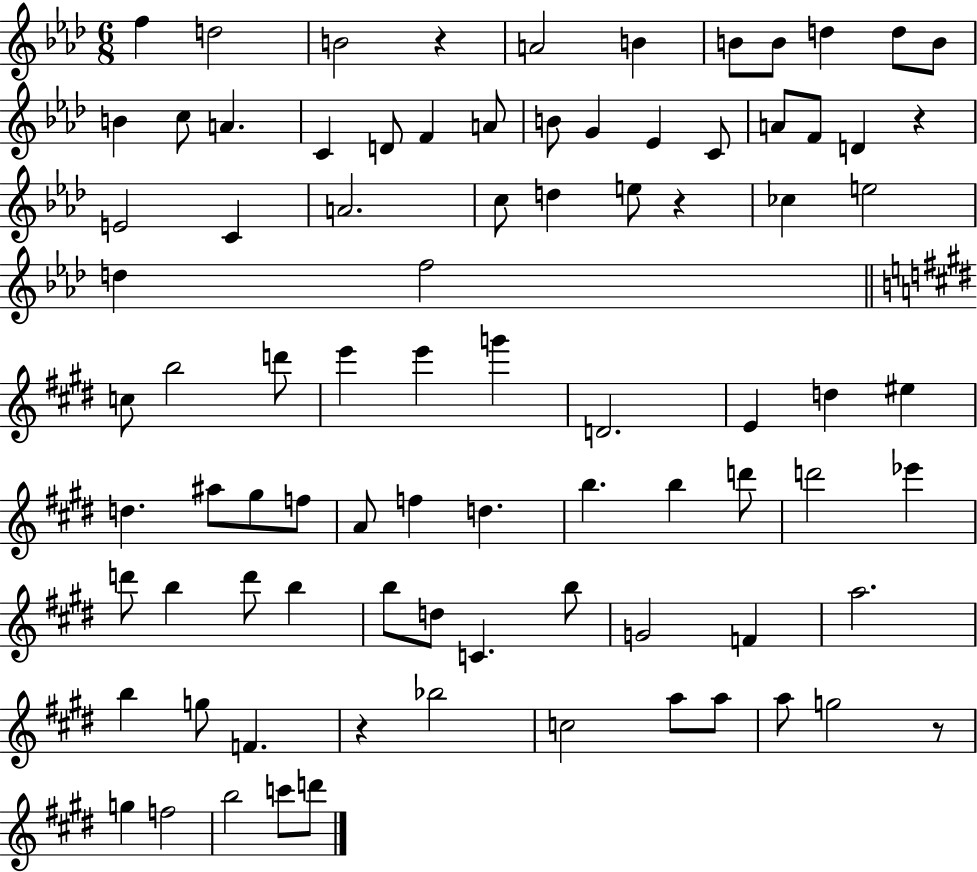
F5/q D5/h B4/h R/q A4/h B4/q B4/e B4/e D5/q D5/e B4/e B4/q C5/e A4/q. C4/q D4/e F4/q A4/e B4/e G4/q Eb4/q C4/e A4/e F4/e D4/q R/q E4/h C4/q A4/h. C5/e D5/q E5/e R/q Cb5/q E5/h D5/q F5/h C5/e B5/h D6/e E6/q E6/q G6/q D4/h. E4/q D5/q E#5/q D5/q. A#5/e G#5/e F5/e A4/e F5/q D5/q. B5/q. B5/q D6/e D6/h Eb6/q D6/e B5/q D6/e B5/q B5/e D5/e C4/q. B5/e G4/h F4/q A5/h. B5/q G5/e F4/q. R/q Bb5/h C5/h A5/e A5/e A5/e G5/h R/e G5/q F5/h B5/h C6/e D6/e